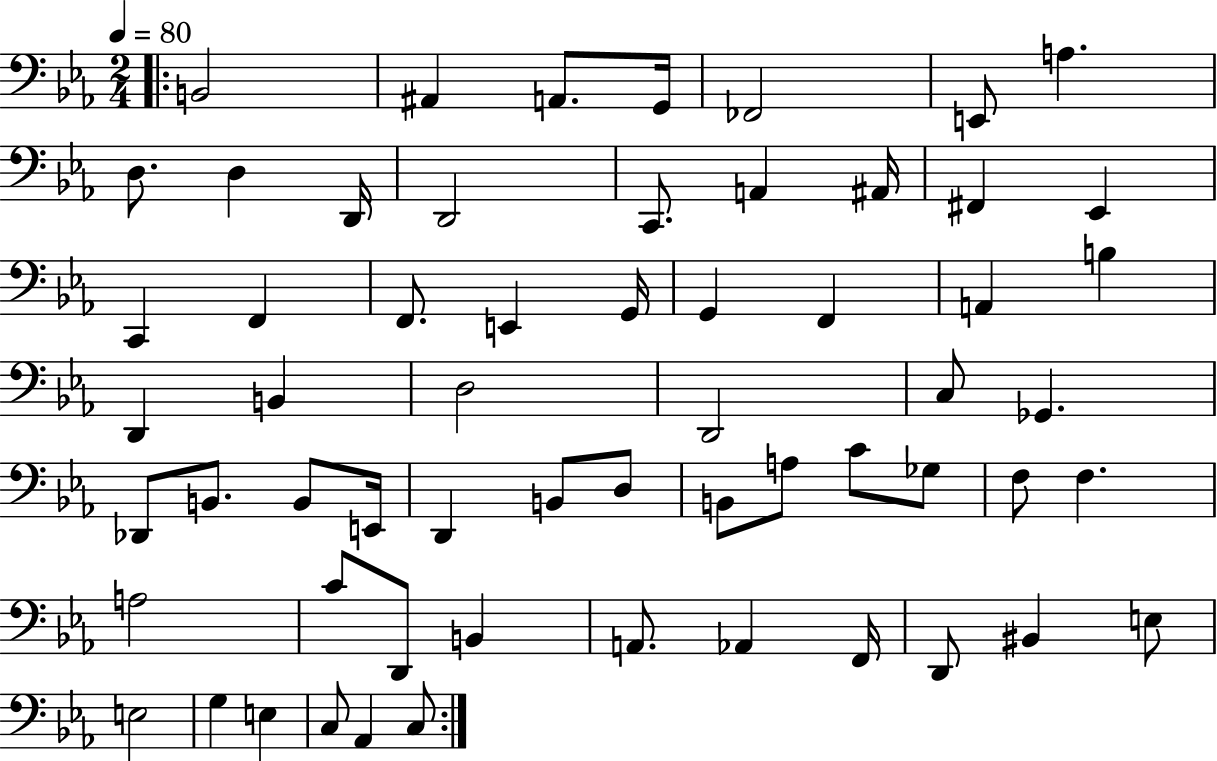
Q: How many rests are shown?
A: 0